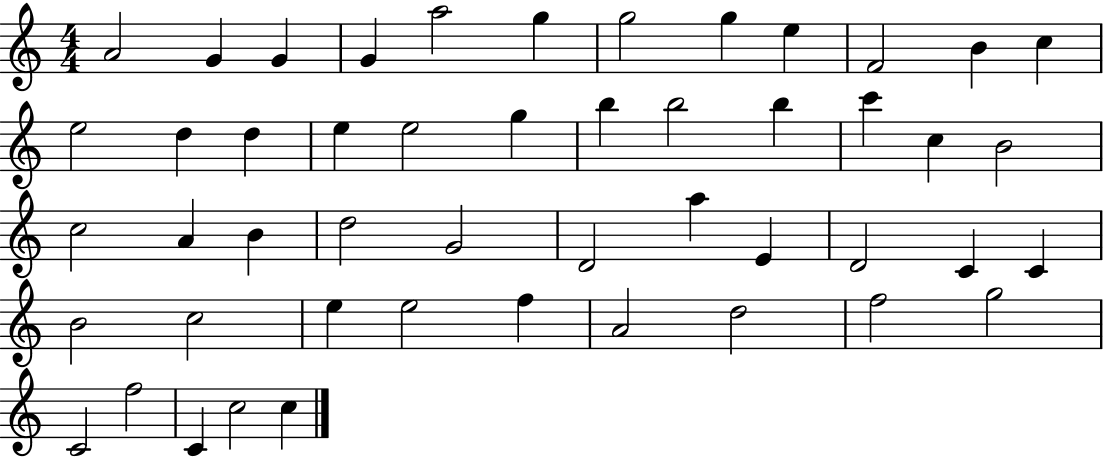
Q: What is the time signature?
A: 4/4